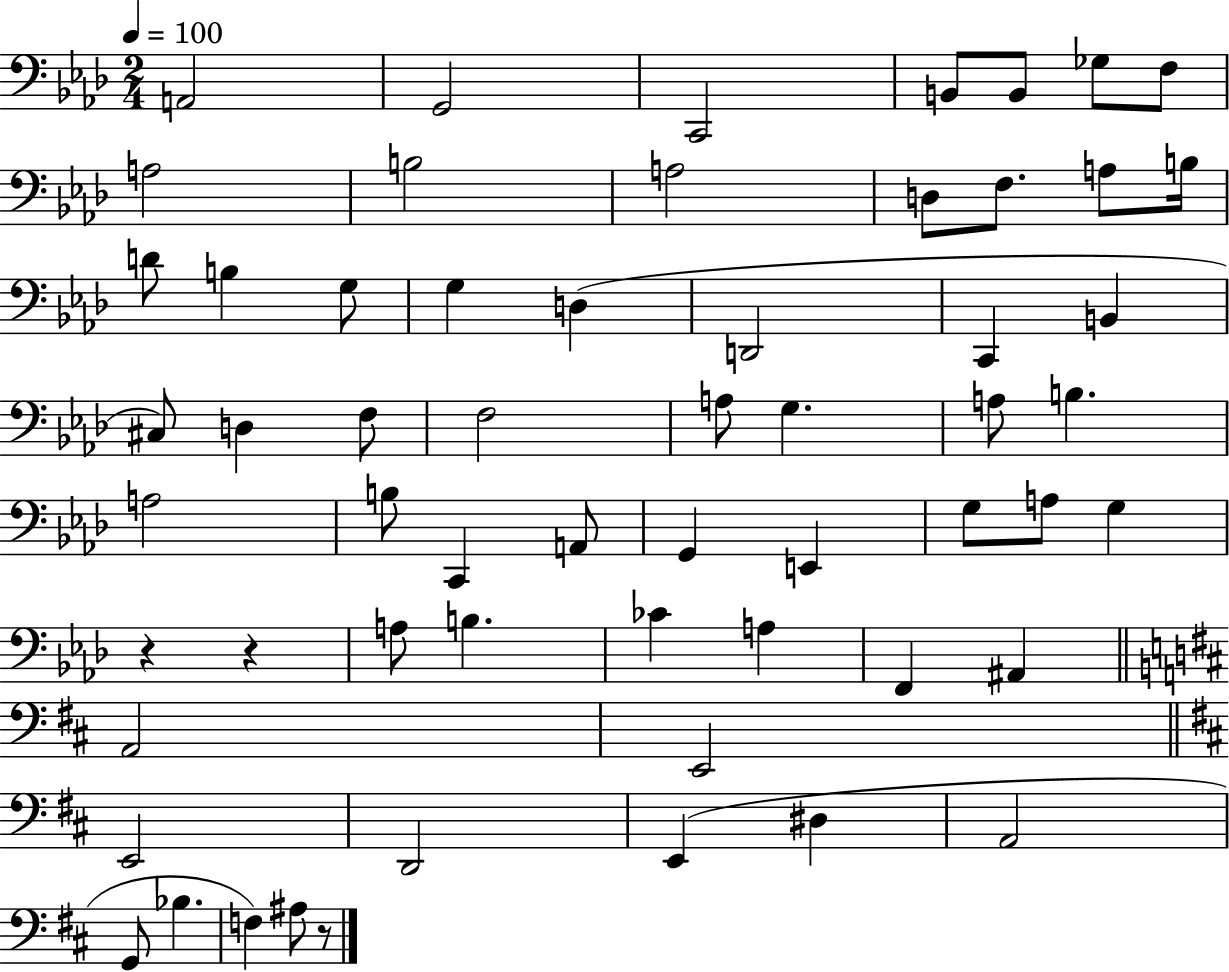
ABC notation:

X:1
T:
M:2/4
L:1/8
Q:1/4=100
K:Ab clef=bass
=A,,4 | G,,4 | C,,4 | =B,, =B,, _G, F, |
=A,4 | =B,4 | =A,4 | =D, F,3/2 =A, =B,/2 |
=D =B,2 G, | G,2 (=D,2 | =D,,4 | C,,2 =B,,2 |
^C,) =D,2 F, | F,4 | =A, G,3 | =A, =B,3 |
=A,4 | =B, C,,2 =A,, | G,,2 =E,,2 | G, =A, G,2 |
z2 z2 | =A, =B,3 | _C2 =A,2 | F,,2 ^A,,2 ||
K:Bm clef=bass
A,,4 | E,,4 ||
K:D clef=bass
E,,4 | D,,4 | (E,,2 ^D,2 | A,,4 |
G,, _B,3 | =F,2) ^A, z |]